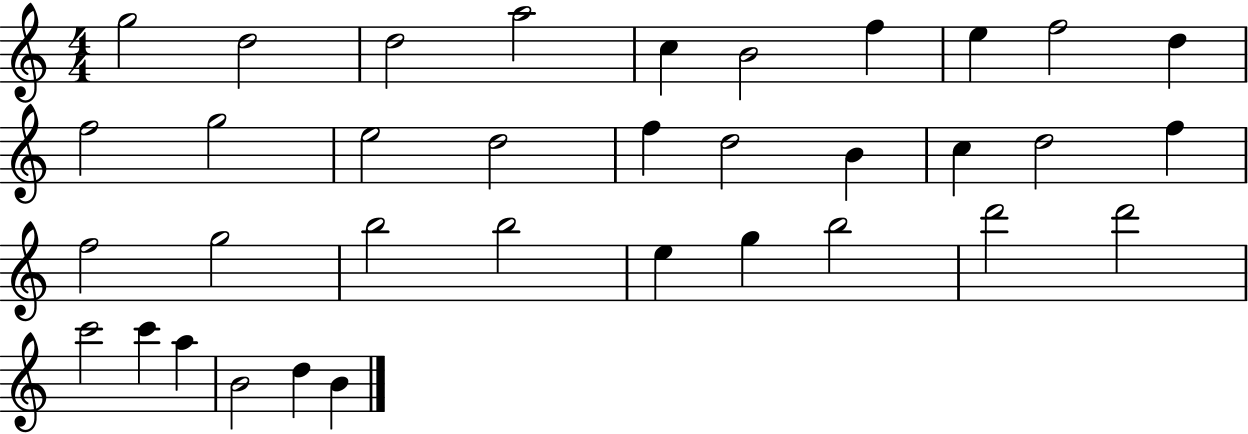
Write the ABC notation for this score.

X:1
T:
M:4/4
L:1/8
K:C
g4 d4 | d4 a4 | c2 B4 f2 | e2 f4 d2 |
f4 g4 | e4 d4 | f2 d4 B2 | c2 d4 f2 |
f4 g4 | b4 b4 | e2 g2 b4 | d'4 d'4 |
c'4 c'2 a2 | B4 d2 B2 |]